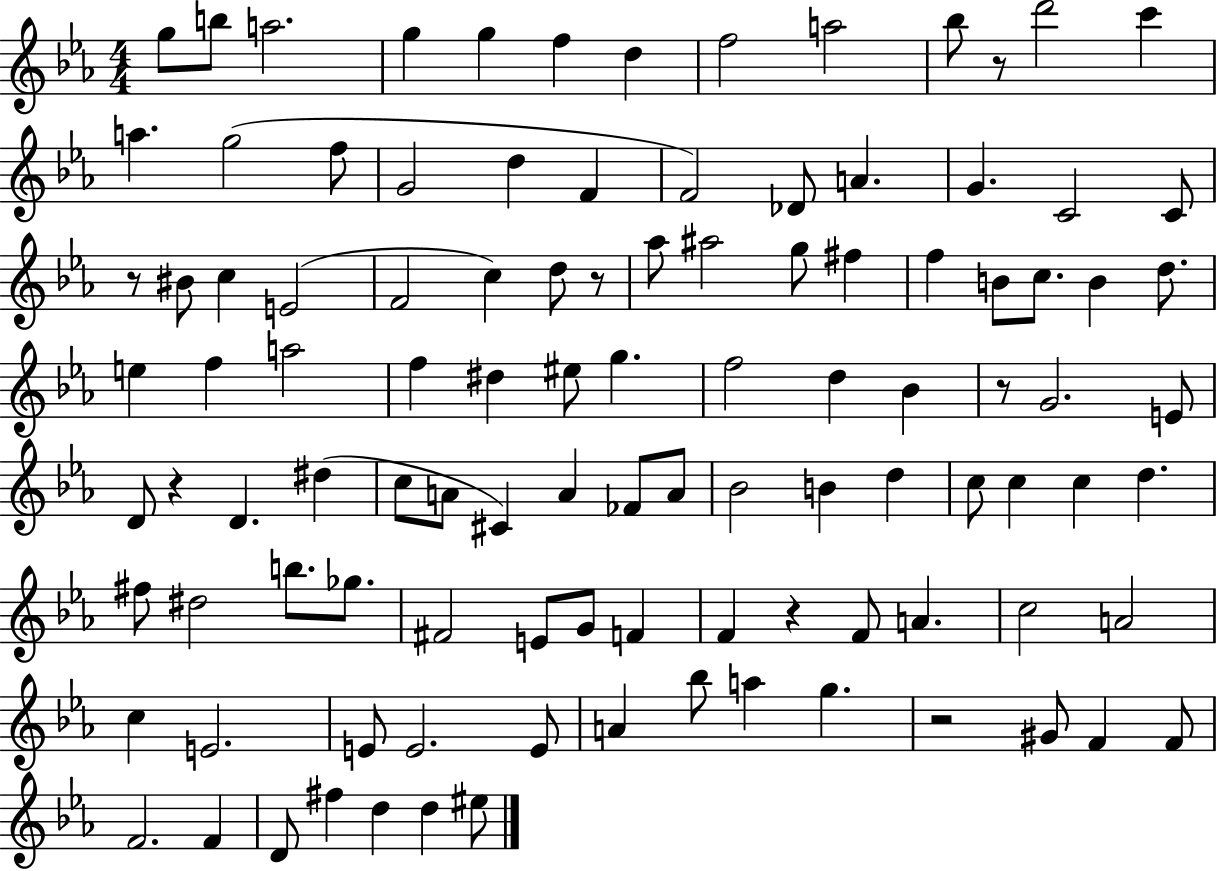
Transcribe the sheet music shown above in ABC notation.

X:1
T:
M:4/4
L:1/8
K:Eb
g =b =a6 | g2 g2 f2 d2 | f4 =a4 | b z d'4 c'2 |
=a3 (g4 f | G4 d2 F2 | F4) _D =A3 | G3 C4 C |
z ^B c2 (=E4 | F4 c2) d z | a ^a4 g ^f2 | f2 =B c3/2 =B2 d3/2 |
=e2 f2 =a4 | f2 ^d2 ^e g3 | f4 d2 B2 | z G6 =E |
D z2 D3 (^d2 | c =A ^C2) =A2 _F =A | B4 =B2 d2 | c c2 c2 d3 |
^f ^d4 =b3/2 _g3/2 | ^F4 =E G =F2 | F2 z2 F =A3 | c4 =A4 |
c2 =E6 | =E =E6 =E | =A2 b =a2 g3 | z4 ^G F2 F |
F6 F2 | D ^f2 d2 d2 ^e |]